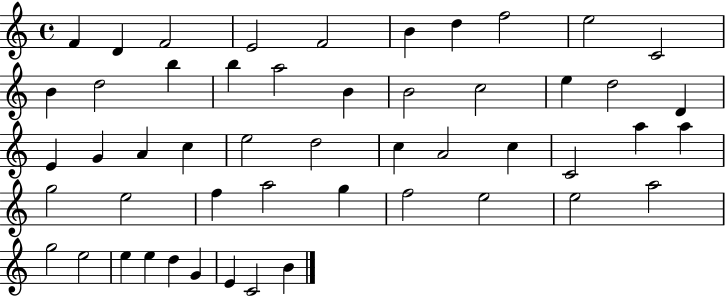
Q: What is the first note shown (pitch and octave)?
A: F4